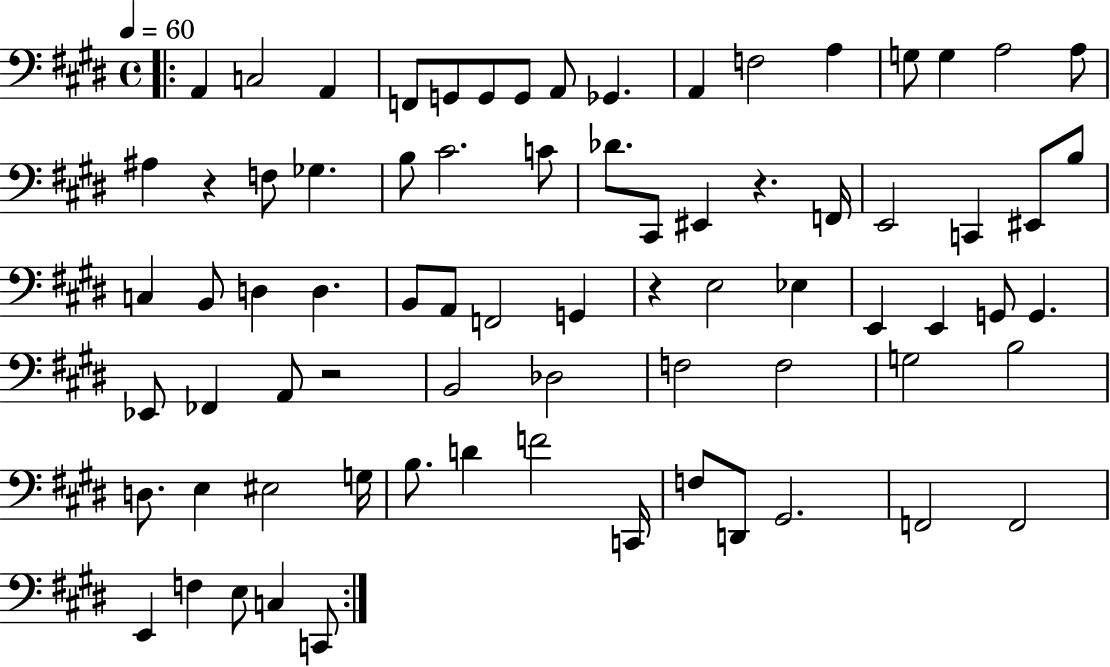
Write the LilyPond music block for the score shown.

{
  \clef bass
  \time 4/4
  \defaultTimeSignature
  \key e \major
  \tempo 4 = 60
  \repeat volta 2 { \bar ".|:" a,4 c2 a,4 | f,8 g,8 g,8 g,8 a,8 ges,4. | a,4 f2 a4 | g8 g4 a2 a8 | \break ais4 r4 f8 ges4. | b8 cis'2. c'8 | des'8. cis,8 eis,4 r4. f,16 | e,2 c,4 eis,8 b8 | \break c4 b,8 d4 d4. | b,8 a,8 f,2 g,4 | r4 e2 ees4 | e,4 e,4 g,8 g,4. | \break ees,8 fes,4 a,8 r2 | b,2 des2 | f2 f2 | g2 b2 | \break d8. e4 eis2 g16 | b8. d'4 f'2 c,16 | f8 d,8 gis,2. | f,2 f,2 | \break e,4 f4 e8 c4 c,8 | }
}